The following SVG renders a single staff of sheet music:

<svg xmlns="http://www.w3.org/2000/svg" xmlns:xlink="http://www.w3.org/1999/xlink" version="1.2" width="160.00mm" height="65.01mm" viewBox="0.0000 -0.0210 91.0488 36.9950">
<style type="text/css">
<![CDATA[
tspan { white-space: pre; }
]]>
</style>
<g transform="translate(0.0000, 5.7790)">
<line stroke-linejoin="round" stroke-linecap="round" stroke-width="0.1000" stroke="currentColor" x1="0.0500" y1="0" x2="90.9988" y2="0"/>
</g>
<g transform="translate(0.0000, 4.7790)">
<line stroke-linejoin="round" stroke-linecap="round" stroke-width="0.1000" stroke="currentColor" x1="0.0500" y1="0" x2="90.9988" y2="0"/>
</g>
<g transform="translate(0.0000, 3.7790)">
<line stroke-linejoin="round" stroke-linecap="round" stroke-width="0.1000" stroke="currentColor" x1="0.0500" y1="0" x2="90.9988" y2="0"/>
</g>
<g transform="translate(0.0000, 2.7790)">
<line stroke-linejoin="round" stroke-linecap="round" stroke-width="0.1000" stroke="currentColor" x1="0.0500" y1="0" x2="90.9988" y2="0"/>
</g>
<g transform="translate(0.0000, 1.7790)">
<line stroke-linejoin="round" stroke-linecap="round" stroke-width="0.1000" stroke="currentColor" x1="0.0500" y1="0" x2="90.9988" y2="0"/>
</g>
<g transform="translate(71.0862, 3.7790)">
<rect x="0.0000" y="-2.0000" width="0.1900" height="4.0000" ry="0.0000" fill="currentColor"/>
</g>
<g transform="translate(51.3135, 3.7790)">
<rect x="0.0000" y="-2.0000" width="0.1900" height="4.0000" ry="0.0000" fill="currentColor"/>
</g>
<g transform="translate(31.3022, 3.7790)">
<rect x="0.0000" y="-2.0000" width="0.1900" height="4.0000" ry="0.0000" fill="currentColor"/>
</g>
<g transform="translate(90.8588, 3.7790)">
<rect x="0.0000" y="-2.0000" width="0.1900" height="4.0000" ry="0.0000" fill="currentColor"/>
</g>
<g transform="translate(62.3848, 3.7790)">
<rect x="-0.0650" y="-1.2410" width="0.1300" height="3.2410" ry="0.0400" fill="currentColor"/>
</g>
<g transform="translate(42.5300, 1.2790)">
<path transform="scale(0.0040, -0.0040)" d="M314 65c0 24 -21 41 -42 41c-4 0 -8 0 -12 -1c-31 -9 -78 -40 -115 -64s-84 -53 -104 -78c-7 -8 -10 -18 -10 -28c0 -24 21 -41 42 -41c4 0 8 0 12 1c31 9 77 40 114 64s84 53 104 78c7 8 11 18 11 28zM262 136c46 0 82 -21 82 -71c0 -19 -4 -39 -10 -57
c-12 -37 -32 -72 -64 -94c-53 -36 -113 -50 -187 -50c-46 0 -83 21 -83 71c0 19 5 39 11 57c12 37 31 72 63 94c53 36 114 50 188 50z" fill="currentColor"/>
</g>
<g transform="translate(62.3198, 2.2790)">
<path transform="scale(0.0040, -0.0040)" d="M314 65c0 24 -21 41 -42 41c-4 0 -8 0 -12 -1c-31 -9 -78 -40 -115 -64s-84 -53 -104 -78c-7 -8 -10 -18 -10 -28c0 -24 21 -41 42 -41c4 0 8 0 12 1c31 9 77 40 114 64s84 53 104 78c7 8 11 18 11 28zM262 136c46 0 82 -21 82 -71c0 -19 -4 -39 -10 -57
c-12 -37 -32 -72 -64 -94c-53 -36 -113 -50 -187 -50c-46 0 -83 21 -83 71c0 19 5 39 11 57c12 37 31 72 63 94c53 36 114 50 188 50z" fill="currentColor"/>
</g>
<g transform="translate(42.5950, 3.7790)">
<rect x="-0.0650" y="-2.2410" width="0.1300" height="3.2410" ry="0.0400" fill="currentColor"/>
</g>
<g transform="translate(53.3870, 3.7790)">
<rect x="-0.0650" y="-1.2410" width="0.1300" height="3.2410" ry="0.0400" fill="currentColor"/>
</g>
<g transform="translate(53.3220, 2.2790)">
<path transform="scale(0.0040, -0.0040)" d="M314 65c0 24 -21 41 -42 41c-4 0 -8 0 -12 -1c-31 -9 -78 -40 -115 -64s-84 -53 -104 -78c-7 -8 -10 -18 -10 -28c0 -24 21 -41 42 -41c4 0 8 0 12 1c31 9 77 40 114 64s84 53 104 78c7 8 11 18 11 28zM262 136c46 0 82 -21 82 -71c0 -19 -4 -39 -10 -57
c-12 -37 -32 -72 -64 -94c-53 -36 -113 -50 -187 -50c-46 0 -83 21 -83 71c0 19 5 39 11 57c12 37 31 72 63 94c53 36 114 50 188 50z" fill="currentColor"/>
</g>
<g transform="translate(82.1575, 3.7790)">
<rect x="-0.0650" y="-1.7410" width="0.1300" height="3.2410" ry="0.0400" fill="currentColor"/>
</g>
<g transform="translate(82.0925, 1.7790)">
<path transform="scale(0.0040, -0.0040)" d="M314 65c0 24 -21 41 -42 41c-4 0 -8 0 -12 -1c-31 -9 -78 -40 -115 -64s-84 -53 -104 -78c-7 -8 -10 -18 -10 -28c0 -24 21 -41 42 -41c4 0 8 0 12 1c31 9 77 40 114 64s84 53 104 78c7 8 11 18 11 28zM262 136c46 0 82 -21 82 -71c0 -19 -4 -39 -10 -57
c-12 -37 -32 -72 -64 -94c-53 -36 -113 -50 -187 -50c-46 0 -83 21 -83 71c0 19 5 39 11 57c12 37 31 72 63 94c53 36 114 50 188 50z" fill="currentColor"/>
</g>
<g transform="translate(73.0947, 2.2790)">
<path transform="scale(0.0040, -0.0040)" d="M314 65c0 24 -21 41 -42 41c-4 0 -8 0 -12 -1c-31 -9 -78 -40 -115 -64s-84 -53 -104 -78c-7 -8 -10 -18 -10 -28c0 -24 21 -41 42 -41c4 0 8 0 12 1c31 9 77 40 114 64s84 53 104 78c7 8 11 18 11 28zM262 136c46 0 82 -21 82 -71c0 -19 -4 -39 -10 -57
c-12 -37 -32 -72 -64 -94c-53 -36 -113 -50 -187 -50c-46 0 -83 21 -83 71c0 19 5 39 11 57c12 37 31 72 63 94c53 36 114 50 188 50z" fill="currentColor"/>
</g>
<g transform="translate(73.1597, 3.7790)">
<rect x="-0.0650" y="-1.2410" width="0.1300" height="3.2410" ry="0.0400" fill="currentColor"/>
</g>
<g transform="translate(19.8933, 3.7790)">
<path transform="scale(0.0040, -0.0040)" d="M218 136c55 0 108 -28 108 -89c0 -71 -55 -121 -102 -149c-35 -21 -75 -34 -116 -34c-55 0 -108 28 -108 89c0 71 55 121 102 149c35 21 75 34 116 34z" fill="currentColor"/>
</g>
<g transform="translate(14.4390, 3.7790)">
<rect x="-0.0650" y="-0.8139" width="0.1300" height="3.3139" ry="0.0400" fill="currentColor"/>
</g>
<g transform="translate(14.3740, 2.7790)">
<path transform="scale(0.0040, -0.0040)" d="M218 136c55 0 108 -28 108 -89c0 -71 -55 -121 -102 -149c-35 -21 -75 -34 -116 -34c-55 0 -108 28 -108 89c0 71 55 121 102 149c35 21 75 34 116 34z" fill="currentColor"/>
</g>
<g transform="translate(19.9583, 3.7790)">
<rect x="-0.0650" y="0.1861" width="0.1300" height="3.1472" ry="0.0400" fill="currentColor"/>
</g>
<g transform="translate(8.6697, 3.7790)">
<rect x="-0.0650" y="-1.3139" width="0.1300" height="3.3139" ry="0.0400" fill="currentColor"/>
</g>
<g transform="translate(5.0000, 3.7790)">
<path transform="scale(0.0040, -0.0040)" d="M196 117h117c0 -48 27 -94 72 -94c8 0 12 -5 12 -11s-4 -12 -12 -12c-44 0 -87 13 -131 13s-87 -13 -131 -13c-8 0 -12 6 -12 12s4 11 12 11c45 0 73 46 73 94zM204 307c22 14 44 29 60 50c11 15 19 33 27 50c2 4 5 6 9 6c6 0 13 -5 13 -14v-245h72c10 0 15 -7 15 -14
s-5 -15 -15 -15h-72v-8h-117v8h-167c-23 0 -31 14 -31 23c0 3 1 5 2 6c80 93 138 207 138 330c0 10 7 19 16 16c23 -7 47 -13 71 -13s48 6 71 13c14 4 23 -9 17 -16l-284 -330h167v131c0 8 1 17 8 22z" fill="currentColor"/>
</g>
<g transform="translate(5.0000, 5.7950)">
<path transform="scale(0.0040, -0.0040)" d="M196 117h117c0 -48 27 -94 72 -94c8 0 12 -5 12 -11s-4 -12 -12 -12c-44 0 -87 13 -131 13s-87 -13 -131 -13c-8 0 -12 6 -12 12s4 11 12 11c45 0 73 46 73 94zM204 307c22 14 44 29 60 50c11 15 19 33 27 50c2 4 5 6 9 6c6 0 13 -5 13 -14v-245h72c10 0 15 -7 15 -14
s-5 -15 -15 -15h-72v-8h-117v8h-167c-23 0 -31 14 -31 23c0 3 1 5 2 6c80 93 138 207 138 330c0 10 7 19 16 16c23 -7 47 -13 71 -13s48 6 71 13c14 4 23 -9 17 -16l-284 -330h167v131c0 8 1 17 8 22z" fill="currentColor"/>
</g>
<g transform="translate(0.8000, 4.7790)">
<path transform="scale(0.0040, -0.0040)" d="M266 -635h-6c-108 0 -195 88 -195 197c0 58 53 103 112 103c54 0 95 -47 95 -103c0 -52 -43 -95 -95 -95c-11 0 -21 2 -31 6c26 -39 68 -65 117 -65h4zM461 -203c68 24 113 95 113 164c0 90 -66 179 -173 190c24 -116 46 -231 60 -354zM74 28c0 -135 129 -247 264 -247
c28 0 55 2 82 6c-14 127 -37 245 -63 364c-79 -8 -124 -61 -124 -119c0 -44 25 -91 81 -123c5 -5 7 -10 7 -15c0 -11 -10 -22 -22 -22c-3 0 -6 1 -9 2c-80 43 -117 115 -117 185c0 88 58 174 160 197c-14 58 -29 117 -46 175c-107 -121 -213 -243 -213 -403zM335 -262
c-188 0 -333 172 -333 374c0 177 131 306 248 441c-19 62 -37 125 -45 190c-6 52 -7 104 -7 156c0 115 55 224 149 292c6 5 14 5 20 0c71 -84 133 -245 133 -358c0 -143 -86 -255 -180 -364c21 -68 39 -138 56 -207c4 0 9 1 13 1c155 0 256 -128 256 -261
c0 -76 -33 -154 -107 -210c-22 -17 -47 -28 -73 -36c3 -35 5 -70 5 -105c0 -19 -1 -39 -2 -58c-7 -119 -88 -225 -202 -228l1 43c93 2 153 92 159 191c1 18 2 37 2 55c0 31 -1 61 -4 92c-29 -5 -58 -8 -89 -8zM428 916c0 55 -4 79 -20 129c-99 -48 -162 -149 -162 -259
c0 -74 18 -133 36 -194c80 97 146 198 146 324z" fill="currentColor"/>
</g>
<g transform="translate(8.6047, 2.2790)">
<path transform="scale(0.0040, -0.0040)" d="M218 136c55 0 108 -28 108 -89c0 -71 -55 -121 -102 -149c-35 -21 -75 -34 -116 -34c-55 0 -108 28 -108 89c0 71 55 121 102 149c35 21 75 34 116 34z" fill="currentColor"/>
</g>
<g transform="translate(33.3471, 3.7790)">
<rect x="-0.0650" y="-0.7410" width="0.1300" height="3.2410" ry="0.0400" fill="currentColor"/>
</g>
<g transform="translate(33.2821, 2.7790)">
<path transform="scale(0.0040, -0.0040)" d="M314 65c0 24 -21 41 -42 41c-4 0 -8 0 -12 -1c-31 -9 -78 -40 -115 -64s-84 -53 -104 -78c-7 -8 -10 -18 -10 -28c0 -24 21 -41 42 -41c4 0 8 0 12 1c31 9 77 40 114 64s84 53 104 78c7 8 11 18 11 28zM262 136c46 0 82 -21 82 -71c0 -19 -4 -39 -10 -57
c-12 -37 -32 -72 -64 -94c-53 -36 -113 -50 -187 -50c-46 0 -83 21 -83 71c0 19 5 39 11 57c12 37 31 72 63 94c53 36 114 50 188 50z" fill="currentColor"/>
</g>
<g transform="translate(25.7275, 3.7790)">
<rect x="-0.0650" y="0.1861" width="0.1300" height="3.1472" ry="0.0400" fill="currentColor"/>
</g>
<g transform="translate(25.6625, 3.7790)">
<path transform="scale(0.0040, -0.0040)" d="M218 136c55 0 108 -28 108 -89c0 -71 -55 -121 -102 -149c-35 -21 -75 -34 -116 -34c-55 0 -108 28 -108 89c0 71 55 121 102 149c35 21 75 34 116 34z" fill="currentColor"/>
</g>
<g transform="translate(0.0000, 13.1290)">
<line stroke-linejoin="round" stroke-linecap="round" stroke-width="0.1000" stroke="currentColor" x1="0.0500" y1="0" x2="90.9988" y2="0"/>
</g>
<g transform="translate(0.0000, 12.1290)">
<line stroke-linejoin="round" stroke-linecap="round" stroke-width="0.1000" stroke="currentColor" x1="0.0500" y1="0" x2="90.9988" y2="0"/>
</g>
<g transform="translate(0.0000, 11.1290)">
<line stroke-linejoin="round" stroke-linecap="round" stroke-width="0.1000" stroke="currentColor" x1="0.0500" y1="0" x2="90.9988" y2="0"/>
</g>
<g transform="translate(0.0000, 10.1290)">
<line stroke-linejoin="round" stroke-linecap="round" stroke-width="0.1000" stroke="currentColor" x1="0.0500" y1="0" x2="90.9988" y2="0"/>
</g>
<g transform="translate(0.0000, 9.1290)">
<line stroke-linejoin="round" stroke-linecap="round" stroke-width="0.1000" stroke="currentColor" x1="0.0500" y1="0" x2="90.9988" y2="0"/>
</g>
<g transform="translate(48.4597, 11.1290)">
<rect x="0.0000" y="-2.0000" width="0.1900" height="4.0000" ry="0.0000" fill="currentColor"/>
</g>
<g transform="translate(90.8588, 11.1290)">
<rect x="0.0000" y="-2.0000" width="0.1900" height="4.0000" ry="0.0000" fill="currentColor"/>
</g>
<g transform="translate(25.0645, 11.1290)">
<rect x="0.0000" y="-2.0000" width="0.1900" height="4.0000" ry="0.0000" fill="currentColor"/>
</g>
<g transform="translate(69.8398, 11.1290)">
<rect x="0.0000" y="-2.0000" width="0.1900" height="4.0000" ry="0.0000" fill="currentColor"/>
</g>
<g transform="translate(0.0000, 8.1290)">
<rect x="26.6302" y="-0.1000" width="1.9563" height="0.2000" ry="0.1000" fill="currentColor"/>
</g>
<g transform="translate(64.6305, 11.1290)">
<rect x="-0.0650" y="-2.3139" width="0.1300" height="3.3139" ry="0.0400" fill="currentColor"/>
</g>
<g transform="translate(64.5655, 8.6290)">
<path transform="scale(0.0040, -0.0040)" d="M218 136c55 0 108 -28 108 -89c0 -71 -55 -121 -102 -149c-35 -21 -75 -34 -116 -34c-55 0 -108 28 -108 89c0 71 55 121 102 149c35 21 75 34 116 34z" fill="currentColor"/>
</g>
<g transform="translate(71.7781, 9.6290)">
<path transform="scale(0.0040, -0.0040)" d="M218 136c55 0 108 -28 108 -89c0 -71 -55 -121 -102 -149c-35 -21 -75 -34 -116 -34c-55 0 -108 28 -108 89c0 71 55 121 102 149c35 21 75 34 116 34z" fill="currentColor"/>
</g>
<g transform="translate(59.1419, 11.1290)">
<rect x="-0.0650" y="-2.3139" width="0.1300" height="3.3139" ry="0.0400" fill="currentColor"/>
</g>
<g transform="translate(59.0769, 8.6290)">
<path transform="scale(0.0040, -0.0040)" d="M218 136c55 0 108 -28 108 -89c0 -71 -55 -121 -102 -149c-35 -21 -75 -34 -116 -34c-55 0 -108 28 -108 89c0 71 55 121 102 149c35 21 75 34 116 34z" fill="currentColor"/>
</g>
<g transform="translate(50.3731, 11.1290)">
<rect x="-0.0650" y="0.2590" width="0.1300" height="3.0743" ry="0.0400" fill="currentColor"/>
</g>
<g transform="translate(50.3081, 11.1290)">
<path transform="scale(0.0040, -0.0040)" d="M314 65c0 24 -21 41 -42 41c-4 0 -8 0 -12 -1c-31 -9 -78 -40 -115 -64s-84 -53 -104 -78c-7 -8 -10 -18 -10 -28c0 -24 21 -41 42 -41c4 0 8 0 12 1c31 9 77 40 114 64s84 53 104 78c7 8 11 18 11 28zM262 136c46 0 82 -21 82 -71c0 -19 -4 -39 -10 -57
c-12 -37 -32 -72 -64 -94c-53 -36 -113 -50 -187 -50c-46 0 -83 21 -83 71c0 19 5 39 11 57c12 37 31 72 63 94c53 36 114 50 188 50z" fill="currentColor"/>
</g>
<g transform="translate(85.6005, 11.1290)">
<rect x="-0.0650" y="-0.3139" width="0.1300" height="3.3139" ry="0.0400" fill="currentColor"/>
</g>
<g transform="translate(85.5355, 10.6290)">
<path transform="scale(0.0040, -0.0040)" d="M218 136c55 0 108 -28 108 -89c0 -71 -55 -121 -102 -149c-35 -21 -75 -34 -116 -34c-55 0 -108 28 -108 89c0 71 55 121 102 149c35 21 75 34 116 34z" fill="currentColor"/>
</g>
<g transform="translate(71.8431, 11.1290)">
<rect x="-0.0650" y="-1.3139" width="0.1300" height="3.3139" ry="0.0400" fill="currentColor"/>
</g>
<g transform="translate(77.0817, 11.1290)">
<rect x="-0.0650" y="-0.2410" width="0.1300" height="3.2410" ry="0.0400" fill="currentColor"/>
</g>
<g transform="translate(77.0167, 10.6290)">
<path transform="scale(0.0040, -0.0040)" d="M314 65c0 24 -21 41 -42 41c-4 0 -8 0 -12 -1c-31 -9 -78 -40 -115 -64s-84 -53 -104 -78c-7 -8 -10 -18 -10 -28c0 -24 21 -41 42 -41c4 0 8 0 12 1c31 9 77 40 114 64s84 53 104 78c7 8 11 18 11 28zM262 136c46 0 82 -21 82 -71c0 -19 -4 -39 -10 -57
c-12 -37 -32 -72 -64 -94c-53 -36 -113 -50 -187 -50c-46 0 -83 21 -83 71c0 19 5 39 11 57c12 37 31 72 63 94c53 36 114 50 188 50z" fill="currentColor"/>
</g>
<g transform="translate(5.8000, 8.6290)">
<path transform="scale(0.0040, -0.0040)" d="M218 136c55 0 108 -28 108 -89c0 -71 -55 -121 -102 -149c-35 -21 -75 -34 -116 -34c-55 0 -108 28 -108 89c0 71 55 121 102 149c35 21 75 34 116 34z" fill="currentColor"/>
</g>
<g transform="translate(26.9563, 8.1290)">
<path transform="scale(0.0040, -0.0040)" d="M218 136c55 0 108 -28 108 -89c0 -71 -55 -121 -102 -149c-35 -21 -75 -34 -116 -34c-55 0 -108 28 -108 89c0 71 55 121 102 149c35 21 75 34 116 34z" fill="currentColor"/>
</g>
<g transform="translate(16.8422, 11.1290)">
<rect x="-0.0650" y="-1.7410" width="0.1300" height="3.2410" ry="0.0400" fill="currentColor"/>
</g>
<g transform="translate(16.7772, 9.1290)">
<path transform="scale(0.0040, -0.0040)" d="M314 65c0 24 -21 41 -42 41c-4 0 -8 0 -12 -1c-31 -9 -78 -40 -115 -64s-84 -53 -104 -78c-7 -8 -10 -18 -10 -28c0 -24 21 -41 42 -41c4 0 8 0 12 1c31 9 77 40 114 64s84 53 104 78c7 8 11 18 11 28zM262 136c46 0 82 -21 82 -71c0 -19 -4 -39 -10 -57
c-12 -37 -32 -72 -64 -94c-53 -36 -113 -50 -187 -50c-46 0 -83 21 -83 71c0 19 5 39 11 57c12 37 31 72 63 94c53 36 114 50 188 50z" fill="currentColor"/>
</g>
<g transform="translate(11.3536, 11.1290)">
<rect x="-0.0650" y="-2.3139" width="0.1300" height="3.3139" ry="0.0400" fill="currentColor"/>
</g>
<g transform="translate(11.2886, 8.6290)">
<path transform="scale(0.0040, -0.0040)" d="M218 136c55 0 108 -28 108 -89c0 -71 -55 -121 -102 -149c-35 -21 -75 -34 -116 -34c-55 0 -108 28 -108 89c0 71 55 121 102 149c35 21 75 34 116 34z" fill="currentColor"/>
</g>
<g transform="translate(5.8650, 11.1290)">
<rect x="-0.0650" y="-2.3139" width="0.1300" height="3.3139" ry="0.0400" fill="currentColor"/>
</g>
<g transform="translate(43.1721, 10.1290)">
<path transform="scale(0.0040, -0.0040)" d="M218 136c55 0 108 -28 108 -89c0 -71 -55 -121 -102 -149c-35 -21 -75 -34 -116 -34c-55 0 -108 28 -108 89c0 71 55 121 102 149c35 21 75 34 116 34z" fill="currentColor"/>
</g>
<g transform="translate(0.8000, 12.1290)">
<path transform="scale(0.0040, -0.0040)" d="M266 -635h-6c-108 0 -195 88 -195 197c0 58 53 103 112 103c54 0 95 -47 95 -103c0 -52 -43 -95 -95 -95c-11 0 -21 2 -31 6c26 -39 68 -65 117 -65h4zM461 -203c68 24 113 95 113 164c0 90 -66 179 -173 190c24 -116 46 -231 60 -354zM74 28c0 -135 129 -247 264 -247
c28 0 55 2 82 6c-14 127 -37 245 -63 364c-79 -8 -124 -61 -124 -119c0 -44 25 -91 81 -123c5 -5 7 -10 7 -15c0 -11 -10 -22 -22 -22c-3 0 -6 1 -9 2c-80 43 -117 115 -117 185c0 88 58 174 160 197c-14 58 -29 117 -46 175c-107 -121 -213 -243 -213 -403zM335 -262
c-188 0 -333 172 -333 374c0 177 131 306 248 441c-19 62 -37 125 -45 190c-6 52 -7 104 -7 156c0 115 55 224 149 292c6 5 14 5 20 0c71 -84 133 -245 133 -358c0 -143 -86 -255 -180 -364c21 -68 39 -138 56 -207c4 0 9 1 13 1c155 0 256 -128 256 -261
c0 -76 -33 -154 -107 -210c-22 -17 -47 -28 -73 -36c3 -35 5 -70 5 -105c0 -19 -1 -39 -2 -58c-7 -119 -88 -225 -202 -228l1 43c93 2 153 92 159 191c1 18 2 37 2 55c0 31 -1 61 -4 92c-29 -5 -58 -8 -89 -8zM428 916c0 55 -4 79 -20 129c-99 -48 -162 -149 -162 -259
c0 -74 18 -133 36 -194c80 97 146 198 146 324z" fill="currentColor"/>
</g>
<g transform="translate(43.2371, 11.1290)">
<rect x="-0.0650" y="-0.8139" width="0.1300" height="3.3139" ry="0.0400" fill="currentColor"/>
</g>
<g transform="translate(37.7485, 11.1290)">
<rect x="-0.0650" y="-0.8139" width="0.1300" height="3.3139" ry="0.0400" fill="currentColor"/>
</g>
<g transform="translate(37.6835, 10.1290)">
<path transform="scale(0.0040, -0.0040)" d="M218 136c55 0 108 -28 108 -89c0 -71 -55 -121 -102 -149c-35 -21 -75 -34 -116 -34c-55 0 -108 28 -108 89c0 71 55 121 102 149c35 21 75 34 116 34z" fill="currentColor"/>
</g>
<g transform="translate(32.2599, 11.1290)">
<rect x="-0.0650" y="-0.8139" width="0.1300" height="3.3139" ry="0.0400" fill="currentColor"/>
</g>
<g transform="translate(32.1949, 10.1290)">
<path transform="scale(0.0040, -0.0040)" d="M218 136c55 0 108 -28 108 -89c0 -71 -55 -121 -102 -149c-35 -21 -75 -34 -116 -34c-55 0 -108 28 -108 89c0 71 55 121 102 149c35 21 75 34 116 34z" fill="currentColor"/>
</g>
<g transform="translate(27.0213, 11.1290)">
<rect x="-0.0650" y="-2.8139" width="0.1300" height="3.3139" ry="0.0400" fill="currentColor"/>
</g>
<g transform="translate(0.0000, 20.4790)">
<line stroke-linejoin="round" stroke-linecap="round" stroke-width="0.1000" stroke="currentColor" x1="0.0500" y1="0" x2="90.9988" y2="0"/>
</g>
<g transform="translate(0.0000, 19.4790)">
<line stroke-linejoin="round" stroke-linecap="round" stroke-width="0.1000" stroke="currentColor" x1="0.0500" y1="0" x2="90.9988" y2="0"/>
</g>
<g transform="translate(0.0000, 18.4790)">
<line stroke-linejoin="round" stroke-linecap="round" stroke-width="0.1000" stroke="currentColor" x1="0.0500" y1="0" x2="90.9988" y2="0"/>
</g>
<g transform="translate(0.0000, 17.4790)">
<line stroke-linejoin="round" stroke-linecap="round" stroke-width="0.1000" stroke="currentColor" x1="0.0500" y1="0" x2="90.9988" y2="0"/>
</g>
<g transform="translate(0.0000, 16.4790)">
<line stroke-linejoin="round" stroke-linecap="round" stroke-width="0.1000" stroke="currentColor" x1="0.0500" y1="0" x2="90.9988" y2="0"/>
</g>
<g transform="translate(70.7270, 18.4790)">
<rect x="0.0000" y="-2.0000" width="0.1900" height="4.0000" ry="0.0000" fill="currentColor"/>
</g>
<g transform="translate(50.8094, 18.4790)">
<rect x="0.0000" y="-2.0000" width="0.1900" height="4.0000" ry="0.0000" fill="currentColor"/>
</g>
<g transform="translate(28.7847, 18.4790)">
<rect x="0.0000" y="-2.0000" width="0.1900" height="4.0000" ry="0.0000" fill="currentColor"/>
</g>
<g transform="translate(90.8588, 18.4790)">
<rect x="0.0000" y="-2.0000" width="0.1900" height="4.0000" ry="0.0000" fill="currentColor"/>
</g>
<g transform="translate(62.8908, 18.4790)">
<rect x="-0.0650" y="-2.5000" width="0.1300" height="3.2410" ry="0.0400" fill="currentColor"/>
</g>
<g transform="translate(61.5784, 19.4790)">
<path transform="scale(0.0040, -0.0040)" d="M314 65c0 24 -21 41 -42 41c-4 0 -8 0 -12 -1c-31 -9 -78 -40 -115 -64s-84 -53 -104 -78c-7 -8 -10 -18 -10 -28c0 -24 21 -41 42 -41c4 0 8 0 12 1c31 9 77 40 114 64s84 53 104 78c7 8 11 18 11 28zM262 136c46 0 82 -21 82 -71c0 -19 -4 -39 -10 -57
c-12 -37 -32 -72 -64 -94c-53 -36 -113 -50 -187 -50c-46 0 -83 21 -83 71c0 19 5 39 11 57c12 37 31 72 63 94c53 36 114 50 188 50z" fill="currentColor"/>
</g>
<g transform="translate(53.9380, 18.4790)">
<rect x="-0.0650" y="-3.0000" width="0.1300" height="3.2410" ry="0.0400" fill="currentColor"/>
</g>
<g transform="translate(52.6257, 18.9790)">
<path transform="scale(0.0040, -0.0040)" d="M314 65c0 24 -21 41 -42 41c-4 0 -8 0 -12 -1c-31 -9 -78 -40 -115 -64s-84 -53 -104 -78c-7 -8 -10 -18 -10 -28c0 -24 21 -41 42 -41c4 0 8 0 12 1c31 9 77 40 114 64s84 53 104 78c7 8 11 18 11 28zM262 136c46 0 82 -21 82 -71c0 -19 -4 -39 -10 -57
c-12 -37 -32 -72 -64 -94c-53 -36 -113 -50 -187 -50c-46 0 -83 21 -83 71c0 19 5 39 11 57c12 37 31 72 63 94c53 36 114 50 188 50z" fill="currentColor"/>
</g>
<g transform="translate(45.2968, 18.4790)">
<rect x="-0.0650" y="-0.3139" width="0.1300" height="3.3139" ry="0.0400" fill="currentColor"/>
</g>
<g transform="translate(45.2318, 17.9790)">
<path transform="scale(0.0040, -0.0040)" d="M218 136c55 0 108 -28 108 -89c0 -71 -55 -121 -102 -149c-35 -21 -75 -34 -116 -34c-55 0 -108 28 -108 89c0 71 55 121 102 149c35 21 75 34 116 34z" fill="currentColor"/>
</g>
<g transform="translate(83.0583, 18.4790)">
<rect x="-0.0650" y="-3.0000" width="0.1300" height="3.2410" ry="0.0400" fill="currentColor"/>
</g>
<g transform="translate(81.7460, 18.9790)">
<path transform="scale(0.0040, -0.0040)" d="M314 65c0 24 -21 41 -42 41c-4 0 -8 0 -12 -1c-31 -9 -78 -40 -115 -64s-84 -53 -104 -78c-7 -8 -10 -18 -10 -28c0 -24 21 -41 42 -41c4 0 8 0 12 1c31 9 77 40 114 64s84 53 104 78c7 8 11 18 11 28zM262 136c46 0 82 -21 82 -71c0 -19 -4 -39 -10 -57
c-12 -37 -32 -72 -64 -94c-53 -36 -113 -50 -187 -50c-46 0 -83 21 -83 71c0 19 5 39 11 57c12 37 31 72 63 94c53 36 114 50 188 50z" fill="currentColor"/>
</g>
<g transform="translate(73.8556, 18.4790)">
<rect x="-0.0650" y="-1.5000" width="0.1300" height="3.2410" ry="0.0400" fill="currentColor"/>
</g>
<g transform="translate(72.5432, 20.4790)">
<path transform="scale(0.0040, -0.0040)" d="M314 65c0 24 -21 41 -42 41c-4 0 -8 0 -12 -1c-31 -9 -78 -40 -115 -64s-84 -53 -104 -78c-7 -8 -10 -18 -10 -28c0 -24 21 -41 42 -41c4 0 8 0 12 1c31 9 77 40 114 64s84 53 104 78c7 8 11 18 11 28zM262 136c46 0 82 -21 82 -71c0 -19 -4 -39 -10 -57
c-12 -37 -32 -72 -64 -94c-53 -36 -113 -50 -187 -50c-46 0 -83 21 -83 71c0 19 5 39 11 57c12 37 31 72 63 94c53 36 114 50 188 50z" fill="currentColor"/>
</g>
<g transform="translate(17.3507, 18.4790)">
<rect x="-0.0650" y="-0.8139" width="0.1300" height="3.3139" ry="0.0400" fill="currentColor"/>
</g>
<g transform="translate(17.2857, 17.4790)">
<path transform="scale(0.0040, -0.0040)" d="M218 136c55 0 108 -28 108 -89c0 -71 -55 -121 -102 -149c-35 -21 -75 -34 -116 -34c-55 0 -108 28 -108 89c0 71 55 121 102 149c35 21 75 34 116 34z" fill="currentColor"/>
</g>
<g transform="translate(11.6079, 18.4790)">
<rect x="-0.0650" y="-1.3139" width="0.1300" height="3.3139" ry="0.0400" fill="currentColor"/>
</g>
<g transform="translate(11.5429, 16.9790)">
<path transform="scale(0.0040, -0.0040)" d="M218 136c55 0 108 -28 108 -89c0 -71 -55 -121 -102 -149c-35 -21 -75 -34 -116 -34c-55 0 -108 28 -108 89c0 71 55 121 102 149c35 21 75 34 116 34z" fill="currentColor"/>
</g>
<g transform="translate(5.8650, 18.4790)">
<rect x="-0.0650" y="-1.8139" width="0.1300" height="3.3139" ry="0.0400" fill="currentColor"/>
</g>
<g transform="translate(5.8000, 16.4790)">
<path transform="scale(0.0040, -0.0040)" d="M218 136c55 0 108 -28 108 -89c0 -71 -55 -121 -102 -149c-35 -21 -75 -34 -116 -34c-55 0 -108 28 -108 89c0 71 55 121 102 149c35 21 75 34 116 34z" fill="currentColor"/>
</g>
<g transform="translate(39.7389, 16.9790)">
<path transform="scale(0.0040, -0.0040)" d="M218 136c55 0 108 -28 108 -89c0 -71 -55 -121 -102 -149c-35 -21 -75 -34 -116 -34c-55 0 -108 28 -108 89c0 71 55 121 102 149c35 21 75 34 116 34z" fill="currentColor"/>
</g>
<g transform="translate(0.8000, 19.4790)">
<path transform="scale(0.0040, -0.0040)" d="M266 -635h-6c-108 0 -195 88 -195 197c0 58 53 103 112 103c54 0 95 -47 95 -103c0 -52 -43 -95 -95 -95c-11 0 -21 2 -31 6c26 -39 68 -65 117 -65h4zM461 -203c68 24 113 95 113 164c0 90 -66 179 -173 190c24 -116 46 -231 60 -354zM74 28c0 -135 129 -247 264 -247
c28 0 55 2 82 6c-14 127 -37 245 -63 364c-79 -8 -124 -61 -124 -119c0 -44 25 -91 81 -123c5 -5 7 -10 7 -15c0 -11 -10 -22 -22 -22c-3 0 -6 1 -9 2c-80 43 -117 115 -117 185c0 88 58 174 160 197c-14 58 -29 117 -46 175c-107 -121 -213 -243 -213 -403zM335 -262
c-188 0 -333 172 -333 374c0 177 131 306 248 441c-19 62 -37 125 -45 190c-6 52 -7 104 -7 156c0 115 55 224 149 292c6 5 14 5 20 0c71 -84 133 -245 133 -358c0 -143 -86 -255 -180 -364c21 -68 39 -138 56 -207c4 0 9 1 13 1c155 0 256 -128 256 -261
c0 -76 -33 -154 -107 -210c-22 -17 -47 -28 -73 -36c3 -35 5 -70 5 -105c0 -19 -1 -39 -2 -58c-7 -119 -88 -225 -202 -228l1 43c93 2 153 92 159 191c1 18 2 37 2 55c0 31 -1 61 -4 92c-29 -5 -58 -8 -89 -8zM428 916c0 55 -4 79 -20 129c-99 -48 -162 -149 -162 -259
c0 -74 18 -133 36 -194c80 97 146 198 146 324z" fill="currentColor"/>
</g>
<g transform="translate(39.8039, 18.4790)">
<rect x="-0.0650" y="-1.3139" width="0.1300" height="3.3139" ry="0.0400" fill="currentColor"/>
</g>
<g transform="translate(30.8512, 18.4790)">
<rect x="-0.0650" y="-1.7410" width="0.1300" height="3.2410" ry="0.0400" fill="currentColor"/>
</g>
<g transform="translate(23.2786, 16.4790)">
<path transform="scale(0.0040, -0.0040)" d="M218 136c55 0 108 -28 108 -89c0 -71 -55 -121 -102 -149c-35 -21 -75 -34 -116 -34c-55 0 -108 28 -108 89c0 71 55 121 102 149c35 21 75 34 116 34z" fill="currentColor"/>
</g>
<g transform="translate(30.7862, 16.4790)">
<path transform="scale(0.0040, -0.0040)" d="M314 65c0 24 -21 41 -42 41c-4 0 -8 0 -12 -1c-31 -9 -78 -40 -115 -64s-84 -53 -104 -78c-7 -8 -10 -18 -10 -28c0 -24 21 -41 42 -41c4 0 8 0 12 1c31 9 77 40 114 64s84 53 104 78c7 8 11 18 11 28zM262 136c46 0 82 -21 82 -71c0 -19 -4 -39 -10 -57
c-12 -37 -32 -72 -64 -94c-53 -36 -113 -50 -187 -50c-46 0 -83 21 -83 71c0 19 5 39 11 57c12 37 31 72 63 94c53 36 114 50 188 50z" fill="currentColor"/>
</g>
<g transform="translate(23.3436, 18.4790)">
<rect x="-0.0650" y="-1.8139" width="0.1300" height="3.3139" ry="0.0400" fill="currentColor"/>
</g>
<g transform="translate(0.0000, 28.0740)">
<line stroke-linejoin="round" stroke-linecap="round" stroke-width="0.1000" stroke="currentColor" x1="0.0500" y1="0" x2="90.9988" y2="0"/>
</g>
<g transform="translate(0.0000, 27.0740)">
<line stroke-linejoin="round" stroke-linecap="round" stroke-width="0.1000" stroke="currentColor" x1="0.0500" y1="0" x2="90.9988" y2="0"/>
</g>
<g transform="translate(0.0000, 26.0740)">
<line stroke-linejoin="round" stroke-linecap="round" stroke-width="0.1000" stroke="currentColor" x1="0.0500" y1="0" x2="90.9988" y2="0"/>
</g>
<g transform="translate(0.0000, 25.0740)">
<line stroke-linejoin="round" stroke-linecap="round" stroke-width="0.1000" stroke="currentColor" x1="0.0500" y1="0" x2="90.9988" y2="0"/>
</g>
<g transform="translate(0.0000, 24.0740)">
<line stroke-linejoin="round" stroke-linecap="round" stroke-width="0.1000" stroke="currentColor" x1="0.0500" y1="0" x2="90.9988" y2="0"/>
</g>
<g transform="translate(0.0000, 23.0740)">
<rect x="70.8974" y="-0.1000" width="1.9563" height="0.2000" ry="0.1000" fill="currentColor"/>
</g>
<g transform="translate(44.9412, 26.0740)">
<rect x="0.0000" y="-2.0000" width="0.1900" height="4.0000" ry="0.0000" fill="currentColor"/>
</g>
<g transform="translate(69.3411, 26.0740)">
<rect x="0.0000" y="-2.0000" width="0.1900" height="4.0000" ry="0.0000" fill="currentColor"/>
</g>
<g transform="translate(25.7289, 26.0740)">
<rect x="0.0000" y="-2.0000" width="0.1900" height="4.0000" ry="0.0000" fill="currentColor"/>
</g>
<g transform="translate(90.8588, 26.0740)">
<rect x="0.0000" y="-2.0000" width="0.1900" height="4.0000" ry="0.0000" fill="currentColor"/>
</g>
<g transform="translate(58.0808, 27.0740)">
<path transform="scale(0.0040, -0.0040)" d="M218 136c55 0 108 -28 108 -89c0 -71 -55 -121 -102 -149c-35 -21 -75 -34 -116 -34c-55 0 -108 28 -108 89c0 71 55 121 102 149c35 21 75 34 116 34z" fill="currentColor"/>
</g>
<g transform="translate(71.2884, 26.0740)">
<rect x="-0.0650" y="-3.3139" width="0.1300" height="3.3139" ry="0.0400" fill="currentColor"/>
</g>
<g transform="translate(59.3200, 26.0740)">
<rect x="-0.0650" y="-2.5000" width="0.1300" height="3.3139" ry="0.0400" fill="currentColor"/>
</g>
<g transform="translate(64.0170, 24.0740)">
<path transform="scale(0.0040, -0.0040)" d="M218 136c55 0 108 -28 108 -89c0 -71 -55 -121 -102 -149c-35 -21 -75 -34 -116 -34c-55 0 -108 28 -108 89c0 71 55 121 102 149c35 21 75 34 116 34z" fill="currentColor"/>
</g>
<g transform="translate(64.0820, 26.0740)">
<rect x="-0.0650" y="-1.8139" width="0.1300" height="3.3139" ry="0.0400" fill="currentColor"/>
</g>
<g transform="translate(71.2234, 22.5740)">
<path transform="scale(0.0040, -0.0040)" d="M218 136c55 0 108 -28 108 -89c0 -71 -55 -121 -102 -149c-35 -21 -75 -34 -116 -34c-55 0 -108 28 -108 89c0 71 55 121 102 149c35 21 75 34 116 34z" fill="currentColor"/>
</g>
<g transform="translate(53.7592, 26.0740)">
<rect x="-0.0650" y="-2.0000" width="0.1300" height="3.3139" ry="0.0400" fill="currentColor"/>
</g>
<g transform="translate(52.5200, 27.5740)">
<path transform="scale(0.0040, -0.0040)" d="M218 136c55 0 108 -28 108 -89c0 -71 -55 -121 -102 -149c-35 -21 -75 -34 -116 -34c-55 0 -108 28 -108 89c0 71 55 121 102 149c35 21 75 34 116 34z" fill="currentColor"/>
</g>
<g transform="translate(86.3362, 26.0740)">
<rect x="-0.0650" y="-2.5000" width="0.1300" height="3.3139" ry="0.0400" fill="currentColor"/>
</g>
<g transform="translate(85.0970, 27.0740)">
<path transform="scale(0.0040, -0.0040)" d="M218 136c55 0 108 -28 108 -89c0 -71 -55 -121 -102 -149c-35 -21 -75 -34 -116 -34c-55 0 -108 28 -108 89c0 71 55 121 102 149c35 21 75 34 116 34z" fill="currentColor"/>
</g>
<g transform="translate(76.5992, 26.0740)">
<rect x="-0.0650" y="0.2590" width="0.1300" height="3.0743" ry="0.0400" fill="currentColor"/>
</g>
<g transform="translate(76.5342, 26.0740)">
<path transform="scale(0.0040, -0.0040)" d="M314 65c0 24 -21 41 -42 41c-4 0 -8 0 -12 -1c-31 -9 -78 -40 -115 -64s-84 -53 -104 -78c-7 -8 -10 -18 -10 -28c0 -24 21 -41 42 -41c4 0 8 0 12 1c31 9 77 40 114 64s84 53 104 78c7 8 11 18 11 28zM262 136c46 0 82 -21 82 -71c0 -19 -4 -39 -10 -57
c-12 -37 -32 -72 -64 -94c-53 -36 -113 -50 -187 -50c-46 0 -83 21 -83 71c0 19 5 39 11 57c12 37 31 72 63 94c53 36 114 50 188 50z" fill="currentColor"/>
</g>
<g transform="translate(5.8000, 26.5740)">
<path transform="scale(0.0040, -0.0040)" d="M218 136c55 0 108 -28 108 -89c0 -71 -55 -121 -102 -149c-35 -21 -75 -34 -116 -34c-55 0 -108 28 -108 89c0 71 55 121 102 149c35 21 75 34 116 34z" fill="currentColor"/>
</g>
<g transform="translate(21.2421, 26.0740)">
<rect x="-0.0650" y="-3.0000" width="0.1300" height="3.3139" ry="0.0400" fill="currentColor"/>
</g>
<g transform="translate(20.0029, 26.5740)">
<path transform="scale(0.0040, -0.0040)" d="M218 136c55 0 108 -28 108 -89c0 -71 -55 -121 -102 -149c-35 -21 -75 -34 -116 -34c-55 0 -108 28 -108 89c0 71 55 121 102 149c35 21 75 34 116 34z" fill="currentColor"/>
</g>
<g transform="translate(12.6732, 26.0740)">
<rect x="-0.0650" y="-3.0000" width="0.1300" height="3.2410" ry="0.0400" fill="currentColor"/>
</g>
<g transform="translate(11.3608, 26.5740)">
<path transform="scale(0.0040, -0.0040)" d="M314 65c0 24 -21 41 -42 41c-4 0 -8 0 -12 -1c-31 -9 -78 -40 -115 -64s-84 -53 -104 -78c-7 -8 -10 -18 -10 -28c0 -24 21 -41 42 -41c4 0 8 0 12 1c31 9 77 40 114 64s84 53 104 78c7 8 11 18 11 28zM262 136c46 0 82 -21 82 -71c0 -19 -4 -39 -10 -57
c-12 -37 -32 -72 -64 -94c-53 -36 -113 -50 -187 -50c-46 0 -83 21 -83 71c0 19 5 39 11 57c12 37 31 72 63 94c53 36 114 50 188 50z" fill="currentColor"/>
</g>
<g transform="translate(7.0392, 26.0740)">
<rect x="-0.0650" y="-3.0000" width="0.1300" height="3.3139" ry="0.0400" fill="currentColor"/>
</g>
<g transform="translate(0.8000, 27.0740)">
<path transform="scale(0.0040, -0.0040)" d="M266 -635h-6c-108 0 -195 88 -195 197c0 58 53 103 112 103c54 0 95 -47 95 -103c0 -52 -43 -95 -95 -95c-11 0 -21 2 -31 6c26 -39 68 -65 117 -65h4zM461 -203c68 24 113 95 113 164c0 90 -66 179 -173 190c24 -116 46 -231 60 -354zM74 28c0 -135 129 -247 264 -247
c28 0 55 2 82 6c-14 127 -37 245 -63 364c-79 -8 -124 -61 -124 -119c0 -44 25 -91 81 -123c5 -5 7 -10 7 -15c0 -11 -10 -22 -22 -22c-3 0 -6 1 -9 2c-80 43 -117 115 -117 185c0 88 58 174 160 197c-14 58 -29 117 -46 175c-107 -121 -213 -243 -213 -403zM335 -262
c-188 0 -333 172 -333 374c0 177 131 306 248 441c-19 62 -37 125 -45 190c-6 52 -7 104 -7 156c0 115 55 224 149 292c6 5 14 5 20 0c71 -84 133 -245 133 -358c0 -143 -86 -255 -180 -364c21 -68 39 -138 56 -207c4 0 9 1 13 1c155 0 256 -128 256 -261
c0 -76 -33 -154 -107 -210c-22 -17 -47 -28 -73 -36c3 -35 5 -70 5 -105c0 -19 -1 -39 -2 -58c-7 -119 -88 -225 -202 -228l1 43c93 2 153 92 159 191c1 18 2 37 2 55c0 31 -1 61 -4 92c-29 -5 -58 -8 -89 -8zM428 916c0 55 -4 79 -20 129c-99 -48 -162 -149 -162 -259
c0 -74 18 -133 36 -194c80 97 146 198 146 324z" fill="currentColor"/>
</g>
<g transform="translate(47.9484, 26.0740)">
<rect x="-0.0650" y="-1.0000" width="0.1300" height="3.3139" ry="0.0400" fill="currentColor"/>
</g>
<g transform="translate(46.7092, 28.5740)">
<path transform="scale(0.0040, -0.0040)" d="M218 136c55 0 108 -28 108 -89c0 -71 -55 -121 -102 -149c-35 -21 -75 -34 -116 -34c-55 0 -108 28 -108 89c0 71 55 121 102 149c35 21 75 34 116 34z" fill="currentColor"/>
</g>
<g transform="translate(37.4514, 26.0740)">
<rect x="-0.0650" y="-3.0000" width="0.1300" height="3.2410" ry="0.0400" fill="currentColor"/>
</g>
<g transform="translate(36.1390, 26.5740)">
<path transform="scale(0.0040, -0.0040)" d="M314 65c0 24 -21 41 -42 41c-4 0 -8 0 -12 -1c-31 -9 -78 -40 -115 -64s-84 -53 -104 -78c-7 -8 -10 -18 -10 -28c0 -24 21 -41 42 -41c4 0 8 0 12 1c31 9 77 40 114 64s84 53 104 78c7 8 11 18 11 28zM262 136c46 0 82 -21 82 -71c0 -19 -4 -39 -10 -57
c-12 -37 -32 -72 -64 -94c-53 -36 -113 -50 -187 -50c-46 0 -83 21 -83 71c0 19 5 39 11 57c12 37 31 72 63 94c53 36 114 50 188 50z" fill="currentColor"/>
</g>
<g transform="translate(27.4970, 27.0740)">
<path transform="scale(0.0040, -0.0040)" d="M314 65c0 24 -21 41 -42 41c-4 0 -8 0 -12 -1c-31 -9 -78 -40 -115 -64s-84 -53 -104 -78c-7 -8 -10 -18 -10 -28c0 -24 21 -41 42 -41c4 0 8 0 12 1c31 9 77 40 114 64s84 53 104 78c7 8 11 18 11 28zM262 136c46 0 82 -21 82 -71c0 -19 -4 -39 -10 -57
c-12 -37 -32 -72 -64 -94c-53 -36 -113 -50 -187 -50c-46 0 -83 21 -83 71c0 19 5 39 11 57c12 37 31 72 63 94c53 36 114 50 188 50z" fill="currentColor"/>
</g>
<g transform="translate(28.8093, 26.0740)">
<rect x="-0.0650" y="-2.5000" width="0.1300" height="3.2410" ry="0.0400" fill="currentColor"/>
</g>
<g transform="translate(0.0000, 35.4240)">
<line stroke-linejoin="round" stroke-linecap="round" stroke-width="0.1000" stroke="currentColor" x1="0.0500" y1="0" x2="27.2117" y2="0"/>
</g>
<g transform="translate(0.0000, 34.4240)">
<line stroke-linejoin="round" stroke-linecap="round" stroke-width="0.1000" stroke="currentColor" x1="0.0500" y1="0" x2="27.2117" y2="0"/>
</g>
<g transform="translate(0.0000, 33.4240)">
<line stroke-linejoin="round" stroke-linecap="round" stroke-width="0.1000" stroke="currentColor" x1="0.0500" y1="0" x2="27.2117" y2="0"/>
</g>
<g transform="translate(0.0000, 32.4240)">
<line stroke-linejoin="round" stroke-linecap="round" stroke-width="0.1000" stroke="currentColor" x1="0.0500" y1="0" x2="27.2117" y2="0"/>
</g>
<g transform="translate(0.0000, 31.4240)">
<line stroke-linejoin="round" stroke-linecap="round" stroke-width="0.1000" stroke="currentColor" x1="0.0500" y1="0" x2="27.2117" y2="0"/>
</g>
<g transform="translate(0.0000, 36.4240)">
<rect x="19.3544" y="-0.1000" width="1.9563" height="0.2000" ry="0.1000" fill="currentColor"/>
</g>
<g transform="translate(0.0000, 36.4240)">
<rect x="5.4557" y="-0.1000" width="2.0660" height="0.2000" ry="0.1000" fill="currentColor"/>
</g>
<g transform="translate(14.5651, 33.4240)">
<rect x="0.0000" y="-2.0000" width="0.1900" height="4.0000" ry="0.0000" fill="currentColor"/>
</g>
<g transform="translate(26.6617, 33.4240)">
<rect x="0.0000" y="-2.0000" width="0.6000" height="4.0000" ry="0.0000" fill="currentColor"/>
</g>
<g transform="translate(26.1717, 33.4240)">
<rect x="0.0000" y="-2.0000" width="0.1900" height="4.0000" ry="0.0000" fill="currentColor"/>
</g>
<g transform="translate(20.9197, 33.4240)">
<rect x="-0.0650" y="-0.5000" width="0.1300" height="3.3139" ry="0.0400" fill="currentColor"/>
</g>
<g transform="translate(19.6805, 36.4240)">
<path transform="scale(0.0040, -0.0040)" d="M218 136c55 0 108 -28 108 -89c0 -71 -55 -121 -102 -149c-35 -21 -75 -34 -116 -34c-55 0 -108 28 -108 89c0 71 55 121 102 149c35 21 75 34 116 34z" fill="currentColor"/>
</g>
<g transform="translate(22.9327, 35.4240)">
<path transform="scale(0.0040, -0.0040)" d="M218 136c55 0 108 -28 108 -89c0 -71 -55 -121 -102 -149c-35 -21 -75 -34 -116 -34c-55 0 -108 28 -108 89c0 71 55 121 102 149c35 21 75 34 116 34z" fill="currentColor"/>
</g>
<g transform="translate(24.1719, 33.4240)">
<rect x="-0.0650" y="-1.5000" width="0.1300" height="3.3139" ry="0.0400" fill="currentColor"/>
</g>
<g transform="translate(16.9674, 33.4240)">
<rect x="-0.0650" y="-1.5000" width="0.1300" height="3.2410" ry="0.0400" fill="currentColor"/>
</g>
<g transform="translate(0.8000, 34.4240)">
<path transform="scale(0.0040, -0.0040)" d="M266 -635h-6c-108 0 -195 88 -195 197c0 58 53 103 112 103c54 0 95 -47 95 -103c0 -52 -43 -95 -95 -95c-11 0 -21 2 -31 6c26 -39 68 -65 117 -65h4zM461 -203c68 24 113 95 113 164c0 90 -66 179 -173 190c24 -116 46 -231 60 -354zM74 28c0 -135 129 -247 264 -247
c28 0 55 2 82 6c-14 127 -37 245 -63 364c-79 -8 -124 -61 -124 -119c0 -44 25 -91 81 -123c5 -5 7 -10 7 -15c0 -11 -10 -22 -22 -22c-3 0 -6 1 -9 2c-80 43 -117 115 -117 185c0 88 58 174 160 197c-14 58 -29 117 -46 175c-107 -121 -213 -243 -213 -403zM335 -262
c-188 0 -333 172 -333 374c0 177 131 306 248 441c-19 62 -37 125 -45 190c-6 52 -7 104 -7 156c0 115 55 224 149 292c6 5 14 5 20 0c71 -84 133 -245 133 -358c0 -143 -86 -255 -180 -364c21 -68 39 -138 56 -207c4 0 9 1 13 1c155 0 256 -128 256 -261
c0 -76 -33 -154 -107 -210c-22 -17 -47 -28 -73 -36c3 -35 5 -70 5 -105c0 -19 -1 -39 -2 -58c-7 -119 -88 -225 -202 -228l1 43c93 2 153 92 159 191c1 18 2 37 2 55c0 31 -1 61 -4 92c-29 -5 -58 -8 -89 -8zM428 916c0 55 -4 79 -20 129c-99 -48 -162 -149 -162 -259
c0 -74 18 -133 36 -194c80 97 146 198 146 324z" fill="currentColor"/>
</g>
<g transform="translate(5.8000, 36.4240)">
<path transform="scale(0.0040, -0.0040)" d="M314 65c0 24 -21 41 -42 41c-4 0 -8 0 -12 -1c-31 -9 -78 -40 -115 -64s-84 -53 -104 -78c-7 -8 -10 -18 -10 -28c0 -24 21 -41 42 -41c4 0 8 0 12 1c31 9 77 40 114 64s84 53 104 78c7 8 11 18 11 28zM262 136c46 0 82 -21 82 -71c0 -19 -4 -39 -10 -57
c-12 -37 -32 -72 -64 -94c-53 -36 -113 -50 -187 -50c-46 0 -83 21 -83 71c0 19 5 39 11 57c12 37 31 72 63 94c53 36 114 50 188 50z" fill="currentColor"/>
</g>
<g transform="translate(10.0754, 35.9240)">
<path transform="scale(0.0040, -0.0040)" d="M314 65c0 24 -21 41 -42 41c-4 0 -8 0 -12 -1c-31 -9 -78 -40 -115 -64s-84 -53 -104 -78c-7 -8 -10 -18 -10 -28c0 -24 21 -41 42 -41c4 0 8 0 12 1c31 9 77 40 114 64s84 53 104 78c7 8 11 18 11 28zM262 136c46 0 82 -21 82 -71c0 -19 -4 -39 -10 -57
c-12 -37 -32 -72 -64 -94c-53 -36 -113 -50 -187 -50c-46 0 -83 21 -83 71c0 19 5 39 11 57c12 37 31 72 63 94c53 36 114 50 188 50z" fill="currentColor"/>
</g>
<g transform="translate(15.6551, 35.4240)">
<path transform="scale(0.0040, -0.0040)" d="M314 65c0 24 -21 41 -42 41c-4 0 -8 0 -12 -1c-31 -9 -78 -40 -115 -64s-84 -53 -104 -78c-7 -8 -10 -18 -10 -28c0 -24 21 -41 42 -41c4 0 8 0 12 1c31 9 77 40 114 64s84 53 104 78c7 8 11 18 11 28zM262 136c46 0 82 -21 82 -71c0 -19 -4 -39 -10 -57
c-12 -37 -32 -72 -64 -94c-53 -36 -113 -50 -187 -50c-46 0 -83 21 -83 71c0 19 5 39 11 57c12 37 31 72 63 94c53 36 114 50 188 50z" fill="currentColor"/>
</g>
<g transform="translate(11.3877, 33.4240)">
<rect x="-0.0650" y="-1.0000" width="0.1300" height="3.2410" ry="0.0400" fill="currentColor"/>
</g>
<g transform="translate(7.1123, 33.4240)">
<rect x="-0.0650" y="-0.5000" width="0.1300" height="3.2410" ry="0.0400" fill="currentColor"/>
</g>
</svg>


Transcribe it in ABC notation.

X:1
T:
M:4/4
L:1/8
K:C
e2 d2 B2 B2 | d4 g4 | e4 e4 | e4 f4 |
g2 g2 f4 | a2 d2 d2 d2 | B4 g2 g2 | e2 c4 c2 |
f2 e2 d2 f2 | f4 e2 c2 | A4 G4 | E4 A4 |
A2 A4 A2 | G4 A4 | D2 F2 G2 f2 | b2 B4 G2 |
C4 D4 | E4 C2 E2 |]